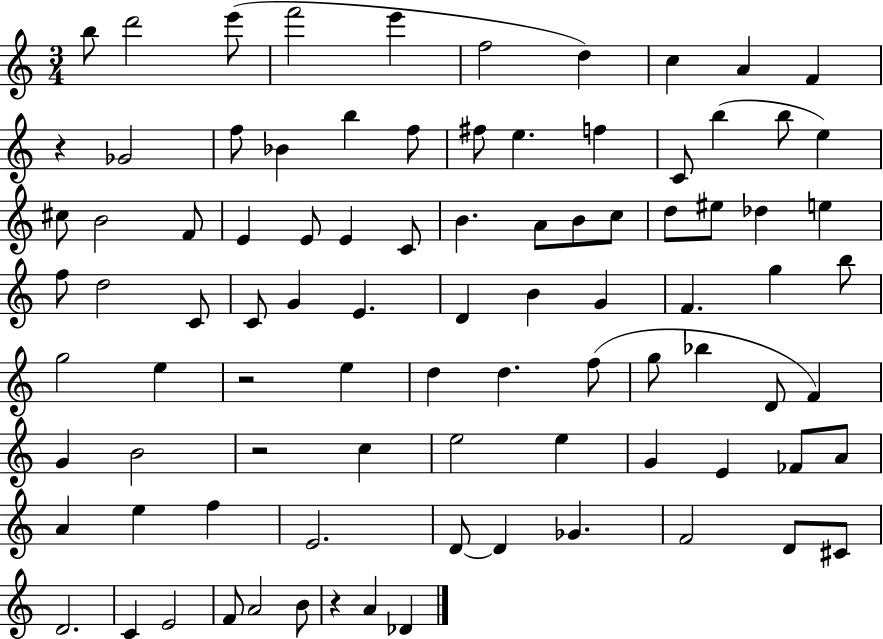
B5/e D6/h E6/e F6/h E6/q F5/h D5/q C5/q A4/q F4/q R/q Gb4/h F5/e Bb4/q B5/q F5/e F#5/e E5/q. F5/q C4/e B5/q B5/e E5/q C#5/e B4/h F4/e E4/q E4/e E4/q C4/e B4/q. A4/e B4/e C5/e D5/e E#5/e Db5/q E5/q F5/e D5/h C4/e C4/e G4/q E4/q. D4/q B4/q G4/q F4/q. G5/q B5/e G5/h E5/q R/h E5/q D5/q D5/q. F5/e G5/e Bb5/q D4/e F4/q G4/q B4/h R/h C5/q E5/h E5/q G4/q E4/q Fb4/e A4/e A4/q E5/q F5/q E4/h. D4/e D4/q Gb4/q. F4/h D4/e C#4/e D4/h. C4/q E4/h F4/e A4/h B4/e R/q A4/q Db4/q